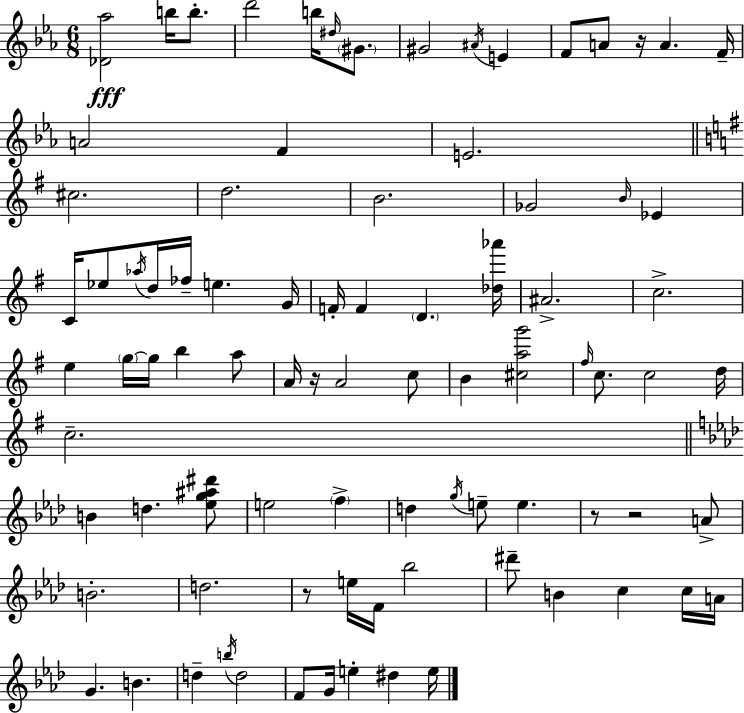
[Db4,Ab5]/h B5/s B5/e. D6/h B5/s {D#5/s} G#4/e. G#4/h {A#4/s} E4/q F4/e A4/e R/s A4/q. F4/s A4/h F4/q E4/h. C#5/h. D5/h. B4/h. Gb4/h {B4/s} Eb4/q C4/s Eb5/e {Ab5/s} D5/s Fb5/s E5/q. G4/s F4/s F4/q D4/q. [Db5,Ab6]/s A#4/h. C5/h. E5/q G5/s G5/s B5/q A5/e A4/s R/s A4/h C5/e B4/q [C#5,A5,G6]/h {F#5/s} C5/e. C5/h D5/s C5/h. B4/q D5/q. [Eb5,G5,A#5,D#6]/e E5/h F5/q D5/q {G5/s} E5/e E5/q. R/e R/h A4/e B4/h. D5/h. R/e E5/s F4/s Bb5/h D#6/e B4/q C5/q C5/s A4/s G4/q. B4/q. D5/q {B5/s} D5/h F4/e G4/s E5/q D#5/q E5/s